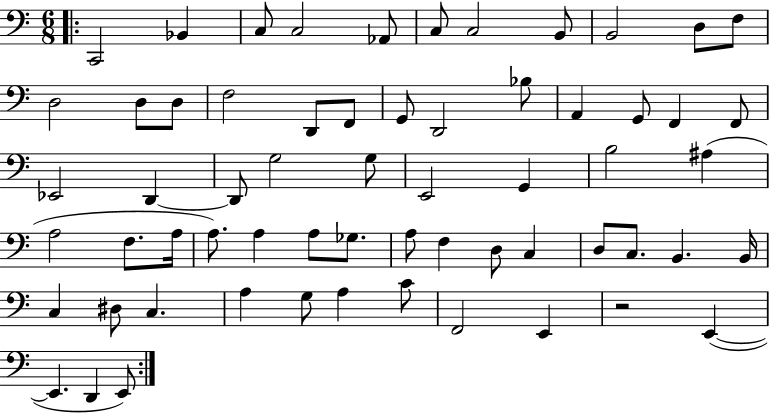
{
  \clef bass
  \numericTimeSignature
  \time 6/8
  \key c \major
  \repeat volta 2 { \bar ".|:" c,2 bes,4 | c8 c2 aes,8 | c8 c2 b,8 | b,2 d8 f8 | \break d2 d8 d8 | f2 d,8 f,8 | g,8 d,2 bes8 | a,4 g,8 f,4 f,8 | \break ees,2 d,4~ | d,8 g2 g8 | e,2 g,4 | b2 ais4( | \break a2 f8. a16 | a8.) a4 a8 ges8. | a8 f4 d8 c4 | d8 c8. b,4. b,16 | \break c4 dis8 c4. | a4 g8 a4 c'8 | f,2 e,4 | r2 e,4~( | \break e,4. d,4 e,8) | }
}